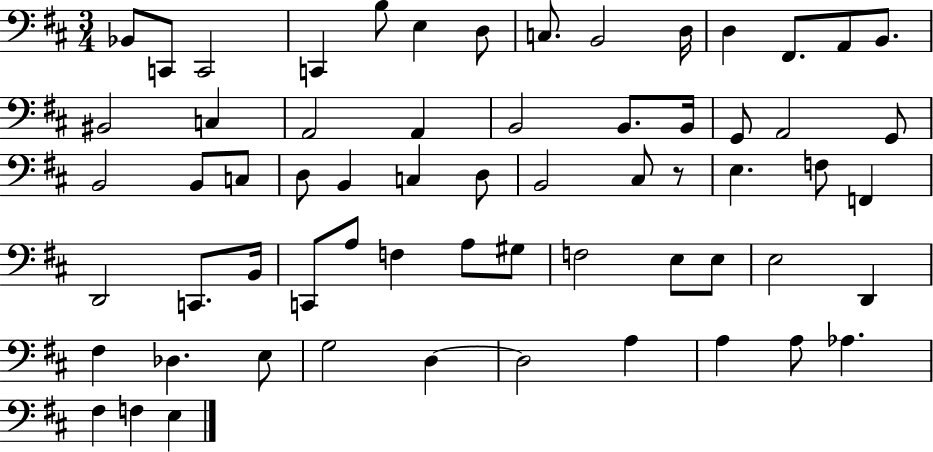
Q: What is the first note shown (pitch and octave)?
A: Bb2